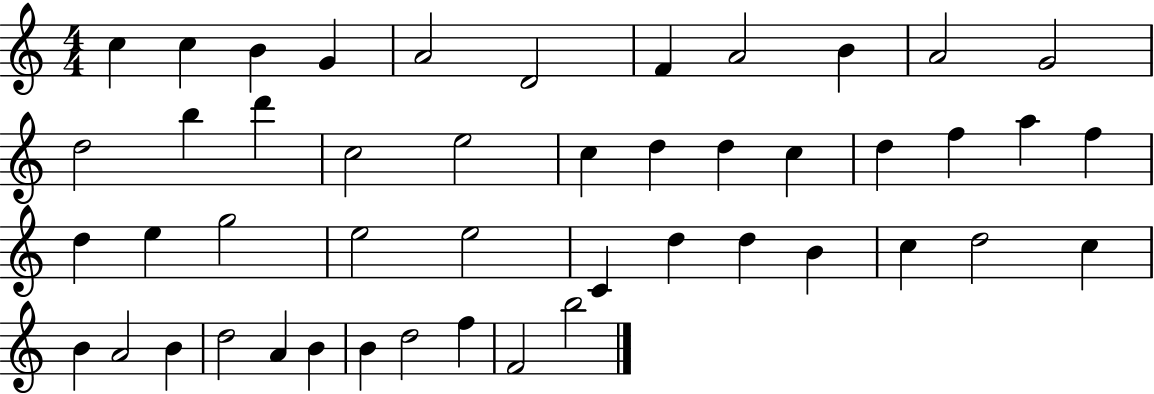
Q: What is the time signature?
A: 4/4